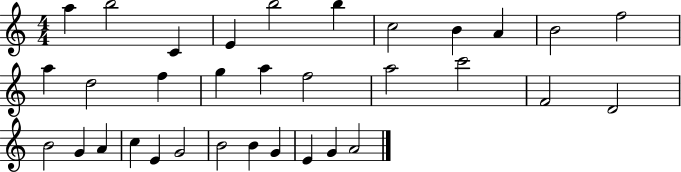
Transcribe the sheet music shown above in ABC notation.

X:1
T:
M:4/4
L:1/8
K:C
a2 b4 C2 | E2 b4 b2 | c4 B2 A2 | B4 f4 |
a2 d4 f2 | g2 a2 f4 | a4 c'4 | F4 D4 |
B4 G2 A2 | c2 E2 G4 | B4 B2 G2 | E2 G2 A4 |]